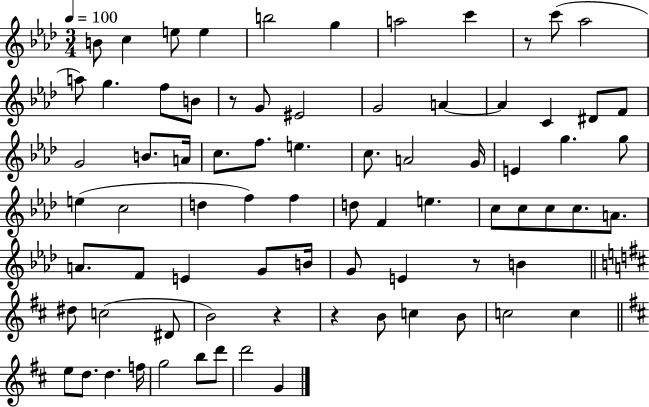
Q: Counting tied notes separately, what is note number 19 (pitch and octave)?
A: A4